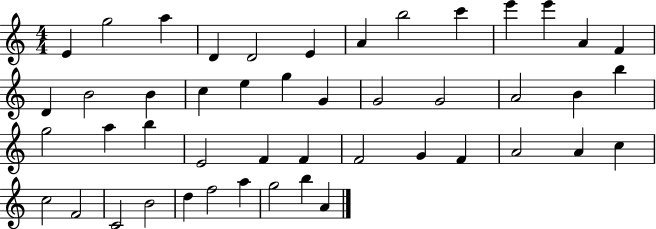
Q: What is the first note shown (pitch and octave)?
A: E4